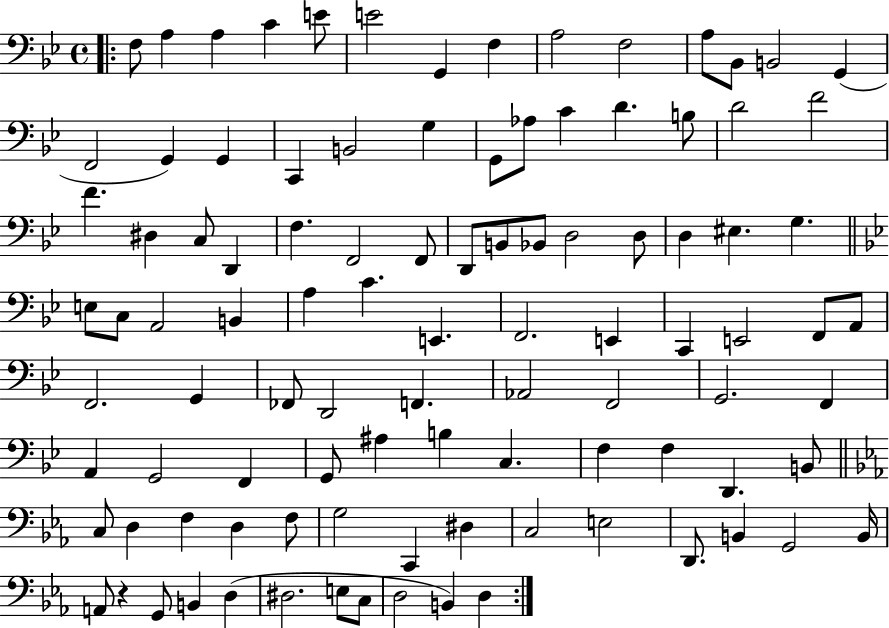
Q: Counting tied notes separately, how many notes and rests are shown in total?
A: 100